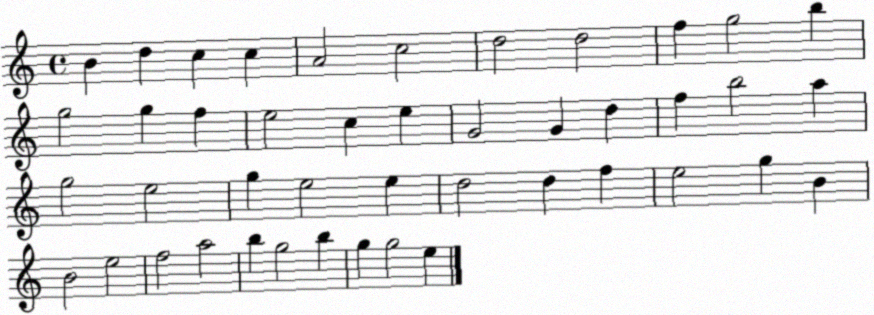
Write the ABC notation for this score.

X:1
T:
M:C
L:1/8
K:C
B2 d2 c2 c2 | A4 c4 | d4 d4 | f2 g4 b2 |
g4 g2 f2 | e4 c2 e2 | G4 G2 d2 | f2 b4 a2 |
g4 e4 | g2 e4 e2 | d4 d2 f2 | e4 g2 B2 |
B4 e4 | f4 a4 | b2 g4 b2 | g2 g4 e2 |]